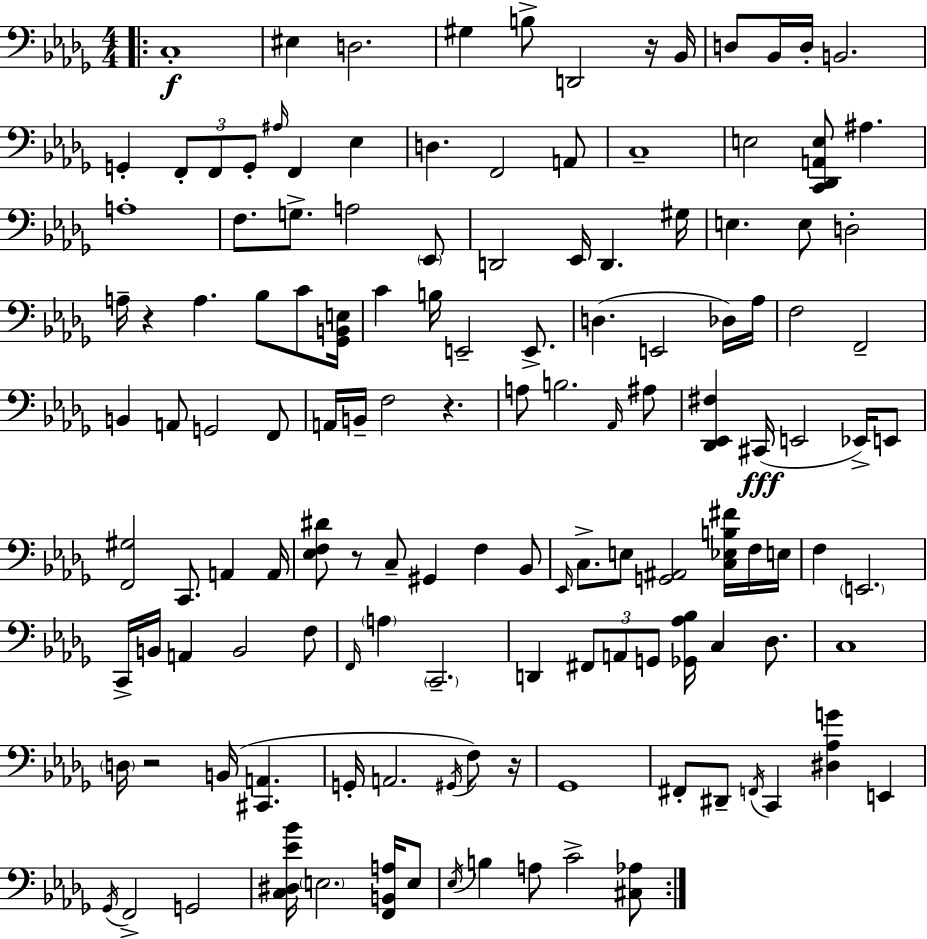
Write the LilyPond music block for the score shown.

{
  \clef bass
  \numericTimeSignature
  \time 4/4
  \key bes \minor
  \repeat volta 2 { \bar ".|:" c1-.\f | eis4 d2. | gis4 b8-> d,2 r16 bes,16 | d8 bes,16 d16-. b,2. | \break g,4-. \tuplet 3/2 { f,8-. f,8 g,8-. } \grace { ais16 } f,4 ees4 | d4. f,2 a,8 | c1-- | e2 <c, des, a, e>8 ais4. | \break a1-. | f8. g8.-> a2 \parenthesize ees,8 | d,2 ees,16 d,4. gis16 | e4. e8 d2-. | \break a16-- r4 a4. bes8 c'8 <ges, b, e>16 | c'4 b16 e,2-- e,8.-> | d4.( e,2 des16) aes16 | f2 f,2-- | \break b,4 a,8 g,2 f,8 | a,16 b,16-- f2 r4. | a8 b2. \grace { aes,16 } ais8 | <des, ees, fis>4 cis,16(\fff e,2 ees,16->) e,8 | \break <f, gis>2 c,8. a,4 a,16 | <ees f dis'>8 r8 c8-- gis,4 f4 bes,8 | \grace { ees,16 } c8.-> e8 <g, ais,>2 <c ees b fis'>16 f16 e16 | f4 \parenthesize e,2. | \break c,16-> b,16 a,4 b,2 f8 | \grace { f,16 } \parenthesize a4 \parenthesize c,2.-- | d,4 \tuplet 3/2 { fis,8 a,8 g,8 } <ges, aes bes>16 c4 des8. | c1 | \break \parenthesize d16 r2 b,16( <cis, a,>4. | g,16-. a,2. \acciaccatura { gis,16 } f8) r16 | ges,1 | fis,8-. dis,8-- \acciaccatura { f,16 } c,4 <dis aes g'>4 e,4 | \break \acciaccatura { ges,16 } f,2-> g,2 | <c dis ees' bes'>16 \parenthesize e2. <f, b, a>16 e8 | \acciaccatura { ees16 } b4 a8 c'2-> <cis aes>8 | }
}